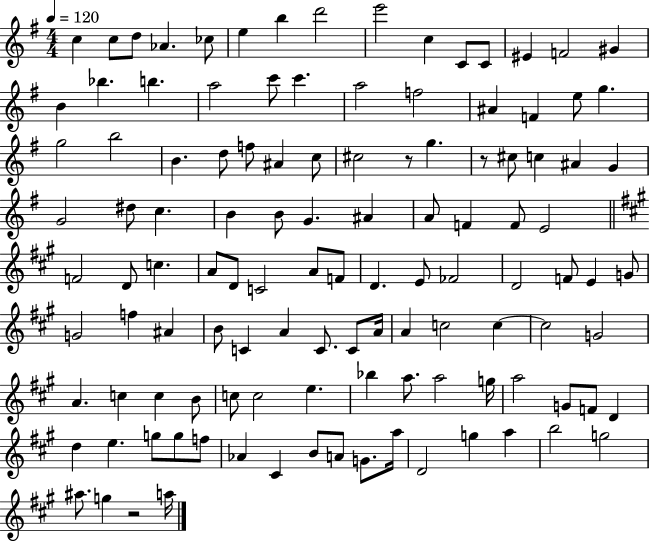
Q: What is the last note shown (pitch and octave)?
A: A5